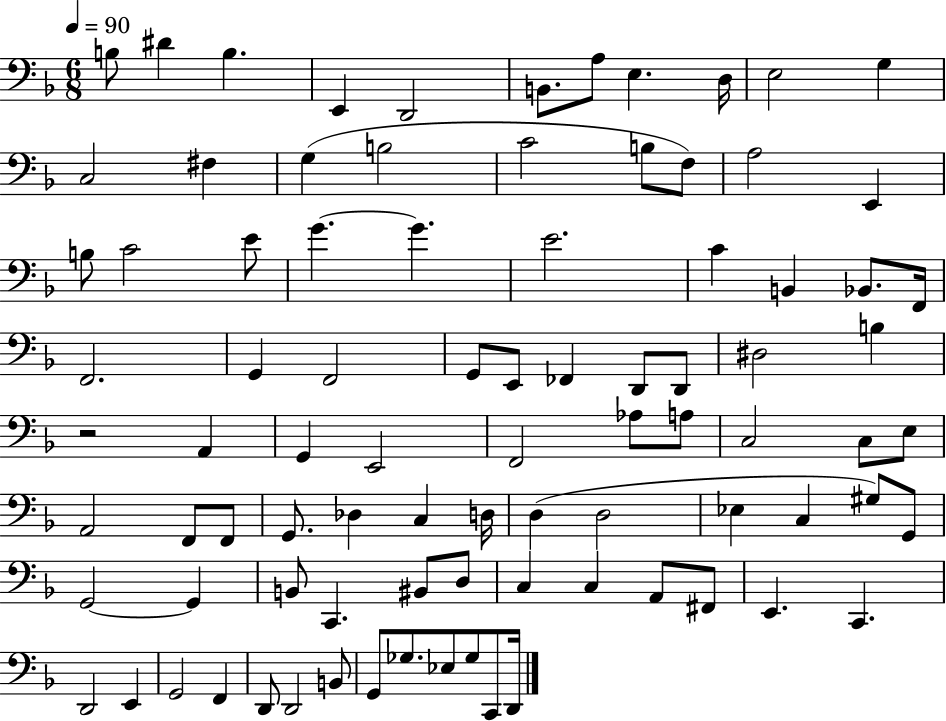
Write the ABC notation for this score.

X:1
T:
M:6/8
L:1/8
Q:1/4=90
K:F clef=bass
=B, ^D2 =B,3 | E,,2 D,,4 | =B,,3/2 A, E,3 D,/2 | E,4 G,2 |
C,4 ^F,2 | (G,2 =B,4 | C4 =B, F,) | A,4 E,,2 |
=B, C4 E | G3- G3 | E6 | C2 =B,,2 _B,,3/2 F,,/2 |
F,,6 | G,,2 F,,4 | G,, E,, _F,,2 D,, D,, | ^D,4 =B,2 |
z4 A,,2 | G,,2 E,,4 | F,,4 _A, =A, | C,4 C, E, |
A,,4 F,, F,, | G,,3/2 _D,2 C,2 =D,/2 | (D,2 D,4 | _E,2 C,2 ^G,) =G,, |
G,,4- G,,2 | =B,, C,,3 ^B,, D, | C,2 C,2 A,, ^F,, | E,,3 C,,3 |
D,,4 E,,2 | G,,4 F,,2 | D,, D,,4 =B,, | G,, _G,3/2 _E, _G, C,, D,,/2 |]